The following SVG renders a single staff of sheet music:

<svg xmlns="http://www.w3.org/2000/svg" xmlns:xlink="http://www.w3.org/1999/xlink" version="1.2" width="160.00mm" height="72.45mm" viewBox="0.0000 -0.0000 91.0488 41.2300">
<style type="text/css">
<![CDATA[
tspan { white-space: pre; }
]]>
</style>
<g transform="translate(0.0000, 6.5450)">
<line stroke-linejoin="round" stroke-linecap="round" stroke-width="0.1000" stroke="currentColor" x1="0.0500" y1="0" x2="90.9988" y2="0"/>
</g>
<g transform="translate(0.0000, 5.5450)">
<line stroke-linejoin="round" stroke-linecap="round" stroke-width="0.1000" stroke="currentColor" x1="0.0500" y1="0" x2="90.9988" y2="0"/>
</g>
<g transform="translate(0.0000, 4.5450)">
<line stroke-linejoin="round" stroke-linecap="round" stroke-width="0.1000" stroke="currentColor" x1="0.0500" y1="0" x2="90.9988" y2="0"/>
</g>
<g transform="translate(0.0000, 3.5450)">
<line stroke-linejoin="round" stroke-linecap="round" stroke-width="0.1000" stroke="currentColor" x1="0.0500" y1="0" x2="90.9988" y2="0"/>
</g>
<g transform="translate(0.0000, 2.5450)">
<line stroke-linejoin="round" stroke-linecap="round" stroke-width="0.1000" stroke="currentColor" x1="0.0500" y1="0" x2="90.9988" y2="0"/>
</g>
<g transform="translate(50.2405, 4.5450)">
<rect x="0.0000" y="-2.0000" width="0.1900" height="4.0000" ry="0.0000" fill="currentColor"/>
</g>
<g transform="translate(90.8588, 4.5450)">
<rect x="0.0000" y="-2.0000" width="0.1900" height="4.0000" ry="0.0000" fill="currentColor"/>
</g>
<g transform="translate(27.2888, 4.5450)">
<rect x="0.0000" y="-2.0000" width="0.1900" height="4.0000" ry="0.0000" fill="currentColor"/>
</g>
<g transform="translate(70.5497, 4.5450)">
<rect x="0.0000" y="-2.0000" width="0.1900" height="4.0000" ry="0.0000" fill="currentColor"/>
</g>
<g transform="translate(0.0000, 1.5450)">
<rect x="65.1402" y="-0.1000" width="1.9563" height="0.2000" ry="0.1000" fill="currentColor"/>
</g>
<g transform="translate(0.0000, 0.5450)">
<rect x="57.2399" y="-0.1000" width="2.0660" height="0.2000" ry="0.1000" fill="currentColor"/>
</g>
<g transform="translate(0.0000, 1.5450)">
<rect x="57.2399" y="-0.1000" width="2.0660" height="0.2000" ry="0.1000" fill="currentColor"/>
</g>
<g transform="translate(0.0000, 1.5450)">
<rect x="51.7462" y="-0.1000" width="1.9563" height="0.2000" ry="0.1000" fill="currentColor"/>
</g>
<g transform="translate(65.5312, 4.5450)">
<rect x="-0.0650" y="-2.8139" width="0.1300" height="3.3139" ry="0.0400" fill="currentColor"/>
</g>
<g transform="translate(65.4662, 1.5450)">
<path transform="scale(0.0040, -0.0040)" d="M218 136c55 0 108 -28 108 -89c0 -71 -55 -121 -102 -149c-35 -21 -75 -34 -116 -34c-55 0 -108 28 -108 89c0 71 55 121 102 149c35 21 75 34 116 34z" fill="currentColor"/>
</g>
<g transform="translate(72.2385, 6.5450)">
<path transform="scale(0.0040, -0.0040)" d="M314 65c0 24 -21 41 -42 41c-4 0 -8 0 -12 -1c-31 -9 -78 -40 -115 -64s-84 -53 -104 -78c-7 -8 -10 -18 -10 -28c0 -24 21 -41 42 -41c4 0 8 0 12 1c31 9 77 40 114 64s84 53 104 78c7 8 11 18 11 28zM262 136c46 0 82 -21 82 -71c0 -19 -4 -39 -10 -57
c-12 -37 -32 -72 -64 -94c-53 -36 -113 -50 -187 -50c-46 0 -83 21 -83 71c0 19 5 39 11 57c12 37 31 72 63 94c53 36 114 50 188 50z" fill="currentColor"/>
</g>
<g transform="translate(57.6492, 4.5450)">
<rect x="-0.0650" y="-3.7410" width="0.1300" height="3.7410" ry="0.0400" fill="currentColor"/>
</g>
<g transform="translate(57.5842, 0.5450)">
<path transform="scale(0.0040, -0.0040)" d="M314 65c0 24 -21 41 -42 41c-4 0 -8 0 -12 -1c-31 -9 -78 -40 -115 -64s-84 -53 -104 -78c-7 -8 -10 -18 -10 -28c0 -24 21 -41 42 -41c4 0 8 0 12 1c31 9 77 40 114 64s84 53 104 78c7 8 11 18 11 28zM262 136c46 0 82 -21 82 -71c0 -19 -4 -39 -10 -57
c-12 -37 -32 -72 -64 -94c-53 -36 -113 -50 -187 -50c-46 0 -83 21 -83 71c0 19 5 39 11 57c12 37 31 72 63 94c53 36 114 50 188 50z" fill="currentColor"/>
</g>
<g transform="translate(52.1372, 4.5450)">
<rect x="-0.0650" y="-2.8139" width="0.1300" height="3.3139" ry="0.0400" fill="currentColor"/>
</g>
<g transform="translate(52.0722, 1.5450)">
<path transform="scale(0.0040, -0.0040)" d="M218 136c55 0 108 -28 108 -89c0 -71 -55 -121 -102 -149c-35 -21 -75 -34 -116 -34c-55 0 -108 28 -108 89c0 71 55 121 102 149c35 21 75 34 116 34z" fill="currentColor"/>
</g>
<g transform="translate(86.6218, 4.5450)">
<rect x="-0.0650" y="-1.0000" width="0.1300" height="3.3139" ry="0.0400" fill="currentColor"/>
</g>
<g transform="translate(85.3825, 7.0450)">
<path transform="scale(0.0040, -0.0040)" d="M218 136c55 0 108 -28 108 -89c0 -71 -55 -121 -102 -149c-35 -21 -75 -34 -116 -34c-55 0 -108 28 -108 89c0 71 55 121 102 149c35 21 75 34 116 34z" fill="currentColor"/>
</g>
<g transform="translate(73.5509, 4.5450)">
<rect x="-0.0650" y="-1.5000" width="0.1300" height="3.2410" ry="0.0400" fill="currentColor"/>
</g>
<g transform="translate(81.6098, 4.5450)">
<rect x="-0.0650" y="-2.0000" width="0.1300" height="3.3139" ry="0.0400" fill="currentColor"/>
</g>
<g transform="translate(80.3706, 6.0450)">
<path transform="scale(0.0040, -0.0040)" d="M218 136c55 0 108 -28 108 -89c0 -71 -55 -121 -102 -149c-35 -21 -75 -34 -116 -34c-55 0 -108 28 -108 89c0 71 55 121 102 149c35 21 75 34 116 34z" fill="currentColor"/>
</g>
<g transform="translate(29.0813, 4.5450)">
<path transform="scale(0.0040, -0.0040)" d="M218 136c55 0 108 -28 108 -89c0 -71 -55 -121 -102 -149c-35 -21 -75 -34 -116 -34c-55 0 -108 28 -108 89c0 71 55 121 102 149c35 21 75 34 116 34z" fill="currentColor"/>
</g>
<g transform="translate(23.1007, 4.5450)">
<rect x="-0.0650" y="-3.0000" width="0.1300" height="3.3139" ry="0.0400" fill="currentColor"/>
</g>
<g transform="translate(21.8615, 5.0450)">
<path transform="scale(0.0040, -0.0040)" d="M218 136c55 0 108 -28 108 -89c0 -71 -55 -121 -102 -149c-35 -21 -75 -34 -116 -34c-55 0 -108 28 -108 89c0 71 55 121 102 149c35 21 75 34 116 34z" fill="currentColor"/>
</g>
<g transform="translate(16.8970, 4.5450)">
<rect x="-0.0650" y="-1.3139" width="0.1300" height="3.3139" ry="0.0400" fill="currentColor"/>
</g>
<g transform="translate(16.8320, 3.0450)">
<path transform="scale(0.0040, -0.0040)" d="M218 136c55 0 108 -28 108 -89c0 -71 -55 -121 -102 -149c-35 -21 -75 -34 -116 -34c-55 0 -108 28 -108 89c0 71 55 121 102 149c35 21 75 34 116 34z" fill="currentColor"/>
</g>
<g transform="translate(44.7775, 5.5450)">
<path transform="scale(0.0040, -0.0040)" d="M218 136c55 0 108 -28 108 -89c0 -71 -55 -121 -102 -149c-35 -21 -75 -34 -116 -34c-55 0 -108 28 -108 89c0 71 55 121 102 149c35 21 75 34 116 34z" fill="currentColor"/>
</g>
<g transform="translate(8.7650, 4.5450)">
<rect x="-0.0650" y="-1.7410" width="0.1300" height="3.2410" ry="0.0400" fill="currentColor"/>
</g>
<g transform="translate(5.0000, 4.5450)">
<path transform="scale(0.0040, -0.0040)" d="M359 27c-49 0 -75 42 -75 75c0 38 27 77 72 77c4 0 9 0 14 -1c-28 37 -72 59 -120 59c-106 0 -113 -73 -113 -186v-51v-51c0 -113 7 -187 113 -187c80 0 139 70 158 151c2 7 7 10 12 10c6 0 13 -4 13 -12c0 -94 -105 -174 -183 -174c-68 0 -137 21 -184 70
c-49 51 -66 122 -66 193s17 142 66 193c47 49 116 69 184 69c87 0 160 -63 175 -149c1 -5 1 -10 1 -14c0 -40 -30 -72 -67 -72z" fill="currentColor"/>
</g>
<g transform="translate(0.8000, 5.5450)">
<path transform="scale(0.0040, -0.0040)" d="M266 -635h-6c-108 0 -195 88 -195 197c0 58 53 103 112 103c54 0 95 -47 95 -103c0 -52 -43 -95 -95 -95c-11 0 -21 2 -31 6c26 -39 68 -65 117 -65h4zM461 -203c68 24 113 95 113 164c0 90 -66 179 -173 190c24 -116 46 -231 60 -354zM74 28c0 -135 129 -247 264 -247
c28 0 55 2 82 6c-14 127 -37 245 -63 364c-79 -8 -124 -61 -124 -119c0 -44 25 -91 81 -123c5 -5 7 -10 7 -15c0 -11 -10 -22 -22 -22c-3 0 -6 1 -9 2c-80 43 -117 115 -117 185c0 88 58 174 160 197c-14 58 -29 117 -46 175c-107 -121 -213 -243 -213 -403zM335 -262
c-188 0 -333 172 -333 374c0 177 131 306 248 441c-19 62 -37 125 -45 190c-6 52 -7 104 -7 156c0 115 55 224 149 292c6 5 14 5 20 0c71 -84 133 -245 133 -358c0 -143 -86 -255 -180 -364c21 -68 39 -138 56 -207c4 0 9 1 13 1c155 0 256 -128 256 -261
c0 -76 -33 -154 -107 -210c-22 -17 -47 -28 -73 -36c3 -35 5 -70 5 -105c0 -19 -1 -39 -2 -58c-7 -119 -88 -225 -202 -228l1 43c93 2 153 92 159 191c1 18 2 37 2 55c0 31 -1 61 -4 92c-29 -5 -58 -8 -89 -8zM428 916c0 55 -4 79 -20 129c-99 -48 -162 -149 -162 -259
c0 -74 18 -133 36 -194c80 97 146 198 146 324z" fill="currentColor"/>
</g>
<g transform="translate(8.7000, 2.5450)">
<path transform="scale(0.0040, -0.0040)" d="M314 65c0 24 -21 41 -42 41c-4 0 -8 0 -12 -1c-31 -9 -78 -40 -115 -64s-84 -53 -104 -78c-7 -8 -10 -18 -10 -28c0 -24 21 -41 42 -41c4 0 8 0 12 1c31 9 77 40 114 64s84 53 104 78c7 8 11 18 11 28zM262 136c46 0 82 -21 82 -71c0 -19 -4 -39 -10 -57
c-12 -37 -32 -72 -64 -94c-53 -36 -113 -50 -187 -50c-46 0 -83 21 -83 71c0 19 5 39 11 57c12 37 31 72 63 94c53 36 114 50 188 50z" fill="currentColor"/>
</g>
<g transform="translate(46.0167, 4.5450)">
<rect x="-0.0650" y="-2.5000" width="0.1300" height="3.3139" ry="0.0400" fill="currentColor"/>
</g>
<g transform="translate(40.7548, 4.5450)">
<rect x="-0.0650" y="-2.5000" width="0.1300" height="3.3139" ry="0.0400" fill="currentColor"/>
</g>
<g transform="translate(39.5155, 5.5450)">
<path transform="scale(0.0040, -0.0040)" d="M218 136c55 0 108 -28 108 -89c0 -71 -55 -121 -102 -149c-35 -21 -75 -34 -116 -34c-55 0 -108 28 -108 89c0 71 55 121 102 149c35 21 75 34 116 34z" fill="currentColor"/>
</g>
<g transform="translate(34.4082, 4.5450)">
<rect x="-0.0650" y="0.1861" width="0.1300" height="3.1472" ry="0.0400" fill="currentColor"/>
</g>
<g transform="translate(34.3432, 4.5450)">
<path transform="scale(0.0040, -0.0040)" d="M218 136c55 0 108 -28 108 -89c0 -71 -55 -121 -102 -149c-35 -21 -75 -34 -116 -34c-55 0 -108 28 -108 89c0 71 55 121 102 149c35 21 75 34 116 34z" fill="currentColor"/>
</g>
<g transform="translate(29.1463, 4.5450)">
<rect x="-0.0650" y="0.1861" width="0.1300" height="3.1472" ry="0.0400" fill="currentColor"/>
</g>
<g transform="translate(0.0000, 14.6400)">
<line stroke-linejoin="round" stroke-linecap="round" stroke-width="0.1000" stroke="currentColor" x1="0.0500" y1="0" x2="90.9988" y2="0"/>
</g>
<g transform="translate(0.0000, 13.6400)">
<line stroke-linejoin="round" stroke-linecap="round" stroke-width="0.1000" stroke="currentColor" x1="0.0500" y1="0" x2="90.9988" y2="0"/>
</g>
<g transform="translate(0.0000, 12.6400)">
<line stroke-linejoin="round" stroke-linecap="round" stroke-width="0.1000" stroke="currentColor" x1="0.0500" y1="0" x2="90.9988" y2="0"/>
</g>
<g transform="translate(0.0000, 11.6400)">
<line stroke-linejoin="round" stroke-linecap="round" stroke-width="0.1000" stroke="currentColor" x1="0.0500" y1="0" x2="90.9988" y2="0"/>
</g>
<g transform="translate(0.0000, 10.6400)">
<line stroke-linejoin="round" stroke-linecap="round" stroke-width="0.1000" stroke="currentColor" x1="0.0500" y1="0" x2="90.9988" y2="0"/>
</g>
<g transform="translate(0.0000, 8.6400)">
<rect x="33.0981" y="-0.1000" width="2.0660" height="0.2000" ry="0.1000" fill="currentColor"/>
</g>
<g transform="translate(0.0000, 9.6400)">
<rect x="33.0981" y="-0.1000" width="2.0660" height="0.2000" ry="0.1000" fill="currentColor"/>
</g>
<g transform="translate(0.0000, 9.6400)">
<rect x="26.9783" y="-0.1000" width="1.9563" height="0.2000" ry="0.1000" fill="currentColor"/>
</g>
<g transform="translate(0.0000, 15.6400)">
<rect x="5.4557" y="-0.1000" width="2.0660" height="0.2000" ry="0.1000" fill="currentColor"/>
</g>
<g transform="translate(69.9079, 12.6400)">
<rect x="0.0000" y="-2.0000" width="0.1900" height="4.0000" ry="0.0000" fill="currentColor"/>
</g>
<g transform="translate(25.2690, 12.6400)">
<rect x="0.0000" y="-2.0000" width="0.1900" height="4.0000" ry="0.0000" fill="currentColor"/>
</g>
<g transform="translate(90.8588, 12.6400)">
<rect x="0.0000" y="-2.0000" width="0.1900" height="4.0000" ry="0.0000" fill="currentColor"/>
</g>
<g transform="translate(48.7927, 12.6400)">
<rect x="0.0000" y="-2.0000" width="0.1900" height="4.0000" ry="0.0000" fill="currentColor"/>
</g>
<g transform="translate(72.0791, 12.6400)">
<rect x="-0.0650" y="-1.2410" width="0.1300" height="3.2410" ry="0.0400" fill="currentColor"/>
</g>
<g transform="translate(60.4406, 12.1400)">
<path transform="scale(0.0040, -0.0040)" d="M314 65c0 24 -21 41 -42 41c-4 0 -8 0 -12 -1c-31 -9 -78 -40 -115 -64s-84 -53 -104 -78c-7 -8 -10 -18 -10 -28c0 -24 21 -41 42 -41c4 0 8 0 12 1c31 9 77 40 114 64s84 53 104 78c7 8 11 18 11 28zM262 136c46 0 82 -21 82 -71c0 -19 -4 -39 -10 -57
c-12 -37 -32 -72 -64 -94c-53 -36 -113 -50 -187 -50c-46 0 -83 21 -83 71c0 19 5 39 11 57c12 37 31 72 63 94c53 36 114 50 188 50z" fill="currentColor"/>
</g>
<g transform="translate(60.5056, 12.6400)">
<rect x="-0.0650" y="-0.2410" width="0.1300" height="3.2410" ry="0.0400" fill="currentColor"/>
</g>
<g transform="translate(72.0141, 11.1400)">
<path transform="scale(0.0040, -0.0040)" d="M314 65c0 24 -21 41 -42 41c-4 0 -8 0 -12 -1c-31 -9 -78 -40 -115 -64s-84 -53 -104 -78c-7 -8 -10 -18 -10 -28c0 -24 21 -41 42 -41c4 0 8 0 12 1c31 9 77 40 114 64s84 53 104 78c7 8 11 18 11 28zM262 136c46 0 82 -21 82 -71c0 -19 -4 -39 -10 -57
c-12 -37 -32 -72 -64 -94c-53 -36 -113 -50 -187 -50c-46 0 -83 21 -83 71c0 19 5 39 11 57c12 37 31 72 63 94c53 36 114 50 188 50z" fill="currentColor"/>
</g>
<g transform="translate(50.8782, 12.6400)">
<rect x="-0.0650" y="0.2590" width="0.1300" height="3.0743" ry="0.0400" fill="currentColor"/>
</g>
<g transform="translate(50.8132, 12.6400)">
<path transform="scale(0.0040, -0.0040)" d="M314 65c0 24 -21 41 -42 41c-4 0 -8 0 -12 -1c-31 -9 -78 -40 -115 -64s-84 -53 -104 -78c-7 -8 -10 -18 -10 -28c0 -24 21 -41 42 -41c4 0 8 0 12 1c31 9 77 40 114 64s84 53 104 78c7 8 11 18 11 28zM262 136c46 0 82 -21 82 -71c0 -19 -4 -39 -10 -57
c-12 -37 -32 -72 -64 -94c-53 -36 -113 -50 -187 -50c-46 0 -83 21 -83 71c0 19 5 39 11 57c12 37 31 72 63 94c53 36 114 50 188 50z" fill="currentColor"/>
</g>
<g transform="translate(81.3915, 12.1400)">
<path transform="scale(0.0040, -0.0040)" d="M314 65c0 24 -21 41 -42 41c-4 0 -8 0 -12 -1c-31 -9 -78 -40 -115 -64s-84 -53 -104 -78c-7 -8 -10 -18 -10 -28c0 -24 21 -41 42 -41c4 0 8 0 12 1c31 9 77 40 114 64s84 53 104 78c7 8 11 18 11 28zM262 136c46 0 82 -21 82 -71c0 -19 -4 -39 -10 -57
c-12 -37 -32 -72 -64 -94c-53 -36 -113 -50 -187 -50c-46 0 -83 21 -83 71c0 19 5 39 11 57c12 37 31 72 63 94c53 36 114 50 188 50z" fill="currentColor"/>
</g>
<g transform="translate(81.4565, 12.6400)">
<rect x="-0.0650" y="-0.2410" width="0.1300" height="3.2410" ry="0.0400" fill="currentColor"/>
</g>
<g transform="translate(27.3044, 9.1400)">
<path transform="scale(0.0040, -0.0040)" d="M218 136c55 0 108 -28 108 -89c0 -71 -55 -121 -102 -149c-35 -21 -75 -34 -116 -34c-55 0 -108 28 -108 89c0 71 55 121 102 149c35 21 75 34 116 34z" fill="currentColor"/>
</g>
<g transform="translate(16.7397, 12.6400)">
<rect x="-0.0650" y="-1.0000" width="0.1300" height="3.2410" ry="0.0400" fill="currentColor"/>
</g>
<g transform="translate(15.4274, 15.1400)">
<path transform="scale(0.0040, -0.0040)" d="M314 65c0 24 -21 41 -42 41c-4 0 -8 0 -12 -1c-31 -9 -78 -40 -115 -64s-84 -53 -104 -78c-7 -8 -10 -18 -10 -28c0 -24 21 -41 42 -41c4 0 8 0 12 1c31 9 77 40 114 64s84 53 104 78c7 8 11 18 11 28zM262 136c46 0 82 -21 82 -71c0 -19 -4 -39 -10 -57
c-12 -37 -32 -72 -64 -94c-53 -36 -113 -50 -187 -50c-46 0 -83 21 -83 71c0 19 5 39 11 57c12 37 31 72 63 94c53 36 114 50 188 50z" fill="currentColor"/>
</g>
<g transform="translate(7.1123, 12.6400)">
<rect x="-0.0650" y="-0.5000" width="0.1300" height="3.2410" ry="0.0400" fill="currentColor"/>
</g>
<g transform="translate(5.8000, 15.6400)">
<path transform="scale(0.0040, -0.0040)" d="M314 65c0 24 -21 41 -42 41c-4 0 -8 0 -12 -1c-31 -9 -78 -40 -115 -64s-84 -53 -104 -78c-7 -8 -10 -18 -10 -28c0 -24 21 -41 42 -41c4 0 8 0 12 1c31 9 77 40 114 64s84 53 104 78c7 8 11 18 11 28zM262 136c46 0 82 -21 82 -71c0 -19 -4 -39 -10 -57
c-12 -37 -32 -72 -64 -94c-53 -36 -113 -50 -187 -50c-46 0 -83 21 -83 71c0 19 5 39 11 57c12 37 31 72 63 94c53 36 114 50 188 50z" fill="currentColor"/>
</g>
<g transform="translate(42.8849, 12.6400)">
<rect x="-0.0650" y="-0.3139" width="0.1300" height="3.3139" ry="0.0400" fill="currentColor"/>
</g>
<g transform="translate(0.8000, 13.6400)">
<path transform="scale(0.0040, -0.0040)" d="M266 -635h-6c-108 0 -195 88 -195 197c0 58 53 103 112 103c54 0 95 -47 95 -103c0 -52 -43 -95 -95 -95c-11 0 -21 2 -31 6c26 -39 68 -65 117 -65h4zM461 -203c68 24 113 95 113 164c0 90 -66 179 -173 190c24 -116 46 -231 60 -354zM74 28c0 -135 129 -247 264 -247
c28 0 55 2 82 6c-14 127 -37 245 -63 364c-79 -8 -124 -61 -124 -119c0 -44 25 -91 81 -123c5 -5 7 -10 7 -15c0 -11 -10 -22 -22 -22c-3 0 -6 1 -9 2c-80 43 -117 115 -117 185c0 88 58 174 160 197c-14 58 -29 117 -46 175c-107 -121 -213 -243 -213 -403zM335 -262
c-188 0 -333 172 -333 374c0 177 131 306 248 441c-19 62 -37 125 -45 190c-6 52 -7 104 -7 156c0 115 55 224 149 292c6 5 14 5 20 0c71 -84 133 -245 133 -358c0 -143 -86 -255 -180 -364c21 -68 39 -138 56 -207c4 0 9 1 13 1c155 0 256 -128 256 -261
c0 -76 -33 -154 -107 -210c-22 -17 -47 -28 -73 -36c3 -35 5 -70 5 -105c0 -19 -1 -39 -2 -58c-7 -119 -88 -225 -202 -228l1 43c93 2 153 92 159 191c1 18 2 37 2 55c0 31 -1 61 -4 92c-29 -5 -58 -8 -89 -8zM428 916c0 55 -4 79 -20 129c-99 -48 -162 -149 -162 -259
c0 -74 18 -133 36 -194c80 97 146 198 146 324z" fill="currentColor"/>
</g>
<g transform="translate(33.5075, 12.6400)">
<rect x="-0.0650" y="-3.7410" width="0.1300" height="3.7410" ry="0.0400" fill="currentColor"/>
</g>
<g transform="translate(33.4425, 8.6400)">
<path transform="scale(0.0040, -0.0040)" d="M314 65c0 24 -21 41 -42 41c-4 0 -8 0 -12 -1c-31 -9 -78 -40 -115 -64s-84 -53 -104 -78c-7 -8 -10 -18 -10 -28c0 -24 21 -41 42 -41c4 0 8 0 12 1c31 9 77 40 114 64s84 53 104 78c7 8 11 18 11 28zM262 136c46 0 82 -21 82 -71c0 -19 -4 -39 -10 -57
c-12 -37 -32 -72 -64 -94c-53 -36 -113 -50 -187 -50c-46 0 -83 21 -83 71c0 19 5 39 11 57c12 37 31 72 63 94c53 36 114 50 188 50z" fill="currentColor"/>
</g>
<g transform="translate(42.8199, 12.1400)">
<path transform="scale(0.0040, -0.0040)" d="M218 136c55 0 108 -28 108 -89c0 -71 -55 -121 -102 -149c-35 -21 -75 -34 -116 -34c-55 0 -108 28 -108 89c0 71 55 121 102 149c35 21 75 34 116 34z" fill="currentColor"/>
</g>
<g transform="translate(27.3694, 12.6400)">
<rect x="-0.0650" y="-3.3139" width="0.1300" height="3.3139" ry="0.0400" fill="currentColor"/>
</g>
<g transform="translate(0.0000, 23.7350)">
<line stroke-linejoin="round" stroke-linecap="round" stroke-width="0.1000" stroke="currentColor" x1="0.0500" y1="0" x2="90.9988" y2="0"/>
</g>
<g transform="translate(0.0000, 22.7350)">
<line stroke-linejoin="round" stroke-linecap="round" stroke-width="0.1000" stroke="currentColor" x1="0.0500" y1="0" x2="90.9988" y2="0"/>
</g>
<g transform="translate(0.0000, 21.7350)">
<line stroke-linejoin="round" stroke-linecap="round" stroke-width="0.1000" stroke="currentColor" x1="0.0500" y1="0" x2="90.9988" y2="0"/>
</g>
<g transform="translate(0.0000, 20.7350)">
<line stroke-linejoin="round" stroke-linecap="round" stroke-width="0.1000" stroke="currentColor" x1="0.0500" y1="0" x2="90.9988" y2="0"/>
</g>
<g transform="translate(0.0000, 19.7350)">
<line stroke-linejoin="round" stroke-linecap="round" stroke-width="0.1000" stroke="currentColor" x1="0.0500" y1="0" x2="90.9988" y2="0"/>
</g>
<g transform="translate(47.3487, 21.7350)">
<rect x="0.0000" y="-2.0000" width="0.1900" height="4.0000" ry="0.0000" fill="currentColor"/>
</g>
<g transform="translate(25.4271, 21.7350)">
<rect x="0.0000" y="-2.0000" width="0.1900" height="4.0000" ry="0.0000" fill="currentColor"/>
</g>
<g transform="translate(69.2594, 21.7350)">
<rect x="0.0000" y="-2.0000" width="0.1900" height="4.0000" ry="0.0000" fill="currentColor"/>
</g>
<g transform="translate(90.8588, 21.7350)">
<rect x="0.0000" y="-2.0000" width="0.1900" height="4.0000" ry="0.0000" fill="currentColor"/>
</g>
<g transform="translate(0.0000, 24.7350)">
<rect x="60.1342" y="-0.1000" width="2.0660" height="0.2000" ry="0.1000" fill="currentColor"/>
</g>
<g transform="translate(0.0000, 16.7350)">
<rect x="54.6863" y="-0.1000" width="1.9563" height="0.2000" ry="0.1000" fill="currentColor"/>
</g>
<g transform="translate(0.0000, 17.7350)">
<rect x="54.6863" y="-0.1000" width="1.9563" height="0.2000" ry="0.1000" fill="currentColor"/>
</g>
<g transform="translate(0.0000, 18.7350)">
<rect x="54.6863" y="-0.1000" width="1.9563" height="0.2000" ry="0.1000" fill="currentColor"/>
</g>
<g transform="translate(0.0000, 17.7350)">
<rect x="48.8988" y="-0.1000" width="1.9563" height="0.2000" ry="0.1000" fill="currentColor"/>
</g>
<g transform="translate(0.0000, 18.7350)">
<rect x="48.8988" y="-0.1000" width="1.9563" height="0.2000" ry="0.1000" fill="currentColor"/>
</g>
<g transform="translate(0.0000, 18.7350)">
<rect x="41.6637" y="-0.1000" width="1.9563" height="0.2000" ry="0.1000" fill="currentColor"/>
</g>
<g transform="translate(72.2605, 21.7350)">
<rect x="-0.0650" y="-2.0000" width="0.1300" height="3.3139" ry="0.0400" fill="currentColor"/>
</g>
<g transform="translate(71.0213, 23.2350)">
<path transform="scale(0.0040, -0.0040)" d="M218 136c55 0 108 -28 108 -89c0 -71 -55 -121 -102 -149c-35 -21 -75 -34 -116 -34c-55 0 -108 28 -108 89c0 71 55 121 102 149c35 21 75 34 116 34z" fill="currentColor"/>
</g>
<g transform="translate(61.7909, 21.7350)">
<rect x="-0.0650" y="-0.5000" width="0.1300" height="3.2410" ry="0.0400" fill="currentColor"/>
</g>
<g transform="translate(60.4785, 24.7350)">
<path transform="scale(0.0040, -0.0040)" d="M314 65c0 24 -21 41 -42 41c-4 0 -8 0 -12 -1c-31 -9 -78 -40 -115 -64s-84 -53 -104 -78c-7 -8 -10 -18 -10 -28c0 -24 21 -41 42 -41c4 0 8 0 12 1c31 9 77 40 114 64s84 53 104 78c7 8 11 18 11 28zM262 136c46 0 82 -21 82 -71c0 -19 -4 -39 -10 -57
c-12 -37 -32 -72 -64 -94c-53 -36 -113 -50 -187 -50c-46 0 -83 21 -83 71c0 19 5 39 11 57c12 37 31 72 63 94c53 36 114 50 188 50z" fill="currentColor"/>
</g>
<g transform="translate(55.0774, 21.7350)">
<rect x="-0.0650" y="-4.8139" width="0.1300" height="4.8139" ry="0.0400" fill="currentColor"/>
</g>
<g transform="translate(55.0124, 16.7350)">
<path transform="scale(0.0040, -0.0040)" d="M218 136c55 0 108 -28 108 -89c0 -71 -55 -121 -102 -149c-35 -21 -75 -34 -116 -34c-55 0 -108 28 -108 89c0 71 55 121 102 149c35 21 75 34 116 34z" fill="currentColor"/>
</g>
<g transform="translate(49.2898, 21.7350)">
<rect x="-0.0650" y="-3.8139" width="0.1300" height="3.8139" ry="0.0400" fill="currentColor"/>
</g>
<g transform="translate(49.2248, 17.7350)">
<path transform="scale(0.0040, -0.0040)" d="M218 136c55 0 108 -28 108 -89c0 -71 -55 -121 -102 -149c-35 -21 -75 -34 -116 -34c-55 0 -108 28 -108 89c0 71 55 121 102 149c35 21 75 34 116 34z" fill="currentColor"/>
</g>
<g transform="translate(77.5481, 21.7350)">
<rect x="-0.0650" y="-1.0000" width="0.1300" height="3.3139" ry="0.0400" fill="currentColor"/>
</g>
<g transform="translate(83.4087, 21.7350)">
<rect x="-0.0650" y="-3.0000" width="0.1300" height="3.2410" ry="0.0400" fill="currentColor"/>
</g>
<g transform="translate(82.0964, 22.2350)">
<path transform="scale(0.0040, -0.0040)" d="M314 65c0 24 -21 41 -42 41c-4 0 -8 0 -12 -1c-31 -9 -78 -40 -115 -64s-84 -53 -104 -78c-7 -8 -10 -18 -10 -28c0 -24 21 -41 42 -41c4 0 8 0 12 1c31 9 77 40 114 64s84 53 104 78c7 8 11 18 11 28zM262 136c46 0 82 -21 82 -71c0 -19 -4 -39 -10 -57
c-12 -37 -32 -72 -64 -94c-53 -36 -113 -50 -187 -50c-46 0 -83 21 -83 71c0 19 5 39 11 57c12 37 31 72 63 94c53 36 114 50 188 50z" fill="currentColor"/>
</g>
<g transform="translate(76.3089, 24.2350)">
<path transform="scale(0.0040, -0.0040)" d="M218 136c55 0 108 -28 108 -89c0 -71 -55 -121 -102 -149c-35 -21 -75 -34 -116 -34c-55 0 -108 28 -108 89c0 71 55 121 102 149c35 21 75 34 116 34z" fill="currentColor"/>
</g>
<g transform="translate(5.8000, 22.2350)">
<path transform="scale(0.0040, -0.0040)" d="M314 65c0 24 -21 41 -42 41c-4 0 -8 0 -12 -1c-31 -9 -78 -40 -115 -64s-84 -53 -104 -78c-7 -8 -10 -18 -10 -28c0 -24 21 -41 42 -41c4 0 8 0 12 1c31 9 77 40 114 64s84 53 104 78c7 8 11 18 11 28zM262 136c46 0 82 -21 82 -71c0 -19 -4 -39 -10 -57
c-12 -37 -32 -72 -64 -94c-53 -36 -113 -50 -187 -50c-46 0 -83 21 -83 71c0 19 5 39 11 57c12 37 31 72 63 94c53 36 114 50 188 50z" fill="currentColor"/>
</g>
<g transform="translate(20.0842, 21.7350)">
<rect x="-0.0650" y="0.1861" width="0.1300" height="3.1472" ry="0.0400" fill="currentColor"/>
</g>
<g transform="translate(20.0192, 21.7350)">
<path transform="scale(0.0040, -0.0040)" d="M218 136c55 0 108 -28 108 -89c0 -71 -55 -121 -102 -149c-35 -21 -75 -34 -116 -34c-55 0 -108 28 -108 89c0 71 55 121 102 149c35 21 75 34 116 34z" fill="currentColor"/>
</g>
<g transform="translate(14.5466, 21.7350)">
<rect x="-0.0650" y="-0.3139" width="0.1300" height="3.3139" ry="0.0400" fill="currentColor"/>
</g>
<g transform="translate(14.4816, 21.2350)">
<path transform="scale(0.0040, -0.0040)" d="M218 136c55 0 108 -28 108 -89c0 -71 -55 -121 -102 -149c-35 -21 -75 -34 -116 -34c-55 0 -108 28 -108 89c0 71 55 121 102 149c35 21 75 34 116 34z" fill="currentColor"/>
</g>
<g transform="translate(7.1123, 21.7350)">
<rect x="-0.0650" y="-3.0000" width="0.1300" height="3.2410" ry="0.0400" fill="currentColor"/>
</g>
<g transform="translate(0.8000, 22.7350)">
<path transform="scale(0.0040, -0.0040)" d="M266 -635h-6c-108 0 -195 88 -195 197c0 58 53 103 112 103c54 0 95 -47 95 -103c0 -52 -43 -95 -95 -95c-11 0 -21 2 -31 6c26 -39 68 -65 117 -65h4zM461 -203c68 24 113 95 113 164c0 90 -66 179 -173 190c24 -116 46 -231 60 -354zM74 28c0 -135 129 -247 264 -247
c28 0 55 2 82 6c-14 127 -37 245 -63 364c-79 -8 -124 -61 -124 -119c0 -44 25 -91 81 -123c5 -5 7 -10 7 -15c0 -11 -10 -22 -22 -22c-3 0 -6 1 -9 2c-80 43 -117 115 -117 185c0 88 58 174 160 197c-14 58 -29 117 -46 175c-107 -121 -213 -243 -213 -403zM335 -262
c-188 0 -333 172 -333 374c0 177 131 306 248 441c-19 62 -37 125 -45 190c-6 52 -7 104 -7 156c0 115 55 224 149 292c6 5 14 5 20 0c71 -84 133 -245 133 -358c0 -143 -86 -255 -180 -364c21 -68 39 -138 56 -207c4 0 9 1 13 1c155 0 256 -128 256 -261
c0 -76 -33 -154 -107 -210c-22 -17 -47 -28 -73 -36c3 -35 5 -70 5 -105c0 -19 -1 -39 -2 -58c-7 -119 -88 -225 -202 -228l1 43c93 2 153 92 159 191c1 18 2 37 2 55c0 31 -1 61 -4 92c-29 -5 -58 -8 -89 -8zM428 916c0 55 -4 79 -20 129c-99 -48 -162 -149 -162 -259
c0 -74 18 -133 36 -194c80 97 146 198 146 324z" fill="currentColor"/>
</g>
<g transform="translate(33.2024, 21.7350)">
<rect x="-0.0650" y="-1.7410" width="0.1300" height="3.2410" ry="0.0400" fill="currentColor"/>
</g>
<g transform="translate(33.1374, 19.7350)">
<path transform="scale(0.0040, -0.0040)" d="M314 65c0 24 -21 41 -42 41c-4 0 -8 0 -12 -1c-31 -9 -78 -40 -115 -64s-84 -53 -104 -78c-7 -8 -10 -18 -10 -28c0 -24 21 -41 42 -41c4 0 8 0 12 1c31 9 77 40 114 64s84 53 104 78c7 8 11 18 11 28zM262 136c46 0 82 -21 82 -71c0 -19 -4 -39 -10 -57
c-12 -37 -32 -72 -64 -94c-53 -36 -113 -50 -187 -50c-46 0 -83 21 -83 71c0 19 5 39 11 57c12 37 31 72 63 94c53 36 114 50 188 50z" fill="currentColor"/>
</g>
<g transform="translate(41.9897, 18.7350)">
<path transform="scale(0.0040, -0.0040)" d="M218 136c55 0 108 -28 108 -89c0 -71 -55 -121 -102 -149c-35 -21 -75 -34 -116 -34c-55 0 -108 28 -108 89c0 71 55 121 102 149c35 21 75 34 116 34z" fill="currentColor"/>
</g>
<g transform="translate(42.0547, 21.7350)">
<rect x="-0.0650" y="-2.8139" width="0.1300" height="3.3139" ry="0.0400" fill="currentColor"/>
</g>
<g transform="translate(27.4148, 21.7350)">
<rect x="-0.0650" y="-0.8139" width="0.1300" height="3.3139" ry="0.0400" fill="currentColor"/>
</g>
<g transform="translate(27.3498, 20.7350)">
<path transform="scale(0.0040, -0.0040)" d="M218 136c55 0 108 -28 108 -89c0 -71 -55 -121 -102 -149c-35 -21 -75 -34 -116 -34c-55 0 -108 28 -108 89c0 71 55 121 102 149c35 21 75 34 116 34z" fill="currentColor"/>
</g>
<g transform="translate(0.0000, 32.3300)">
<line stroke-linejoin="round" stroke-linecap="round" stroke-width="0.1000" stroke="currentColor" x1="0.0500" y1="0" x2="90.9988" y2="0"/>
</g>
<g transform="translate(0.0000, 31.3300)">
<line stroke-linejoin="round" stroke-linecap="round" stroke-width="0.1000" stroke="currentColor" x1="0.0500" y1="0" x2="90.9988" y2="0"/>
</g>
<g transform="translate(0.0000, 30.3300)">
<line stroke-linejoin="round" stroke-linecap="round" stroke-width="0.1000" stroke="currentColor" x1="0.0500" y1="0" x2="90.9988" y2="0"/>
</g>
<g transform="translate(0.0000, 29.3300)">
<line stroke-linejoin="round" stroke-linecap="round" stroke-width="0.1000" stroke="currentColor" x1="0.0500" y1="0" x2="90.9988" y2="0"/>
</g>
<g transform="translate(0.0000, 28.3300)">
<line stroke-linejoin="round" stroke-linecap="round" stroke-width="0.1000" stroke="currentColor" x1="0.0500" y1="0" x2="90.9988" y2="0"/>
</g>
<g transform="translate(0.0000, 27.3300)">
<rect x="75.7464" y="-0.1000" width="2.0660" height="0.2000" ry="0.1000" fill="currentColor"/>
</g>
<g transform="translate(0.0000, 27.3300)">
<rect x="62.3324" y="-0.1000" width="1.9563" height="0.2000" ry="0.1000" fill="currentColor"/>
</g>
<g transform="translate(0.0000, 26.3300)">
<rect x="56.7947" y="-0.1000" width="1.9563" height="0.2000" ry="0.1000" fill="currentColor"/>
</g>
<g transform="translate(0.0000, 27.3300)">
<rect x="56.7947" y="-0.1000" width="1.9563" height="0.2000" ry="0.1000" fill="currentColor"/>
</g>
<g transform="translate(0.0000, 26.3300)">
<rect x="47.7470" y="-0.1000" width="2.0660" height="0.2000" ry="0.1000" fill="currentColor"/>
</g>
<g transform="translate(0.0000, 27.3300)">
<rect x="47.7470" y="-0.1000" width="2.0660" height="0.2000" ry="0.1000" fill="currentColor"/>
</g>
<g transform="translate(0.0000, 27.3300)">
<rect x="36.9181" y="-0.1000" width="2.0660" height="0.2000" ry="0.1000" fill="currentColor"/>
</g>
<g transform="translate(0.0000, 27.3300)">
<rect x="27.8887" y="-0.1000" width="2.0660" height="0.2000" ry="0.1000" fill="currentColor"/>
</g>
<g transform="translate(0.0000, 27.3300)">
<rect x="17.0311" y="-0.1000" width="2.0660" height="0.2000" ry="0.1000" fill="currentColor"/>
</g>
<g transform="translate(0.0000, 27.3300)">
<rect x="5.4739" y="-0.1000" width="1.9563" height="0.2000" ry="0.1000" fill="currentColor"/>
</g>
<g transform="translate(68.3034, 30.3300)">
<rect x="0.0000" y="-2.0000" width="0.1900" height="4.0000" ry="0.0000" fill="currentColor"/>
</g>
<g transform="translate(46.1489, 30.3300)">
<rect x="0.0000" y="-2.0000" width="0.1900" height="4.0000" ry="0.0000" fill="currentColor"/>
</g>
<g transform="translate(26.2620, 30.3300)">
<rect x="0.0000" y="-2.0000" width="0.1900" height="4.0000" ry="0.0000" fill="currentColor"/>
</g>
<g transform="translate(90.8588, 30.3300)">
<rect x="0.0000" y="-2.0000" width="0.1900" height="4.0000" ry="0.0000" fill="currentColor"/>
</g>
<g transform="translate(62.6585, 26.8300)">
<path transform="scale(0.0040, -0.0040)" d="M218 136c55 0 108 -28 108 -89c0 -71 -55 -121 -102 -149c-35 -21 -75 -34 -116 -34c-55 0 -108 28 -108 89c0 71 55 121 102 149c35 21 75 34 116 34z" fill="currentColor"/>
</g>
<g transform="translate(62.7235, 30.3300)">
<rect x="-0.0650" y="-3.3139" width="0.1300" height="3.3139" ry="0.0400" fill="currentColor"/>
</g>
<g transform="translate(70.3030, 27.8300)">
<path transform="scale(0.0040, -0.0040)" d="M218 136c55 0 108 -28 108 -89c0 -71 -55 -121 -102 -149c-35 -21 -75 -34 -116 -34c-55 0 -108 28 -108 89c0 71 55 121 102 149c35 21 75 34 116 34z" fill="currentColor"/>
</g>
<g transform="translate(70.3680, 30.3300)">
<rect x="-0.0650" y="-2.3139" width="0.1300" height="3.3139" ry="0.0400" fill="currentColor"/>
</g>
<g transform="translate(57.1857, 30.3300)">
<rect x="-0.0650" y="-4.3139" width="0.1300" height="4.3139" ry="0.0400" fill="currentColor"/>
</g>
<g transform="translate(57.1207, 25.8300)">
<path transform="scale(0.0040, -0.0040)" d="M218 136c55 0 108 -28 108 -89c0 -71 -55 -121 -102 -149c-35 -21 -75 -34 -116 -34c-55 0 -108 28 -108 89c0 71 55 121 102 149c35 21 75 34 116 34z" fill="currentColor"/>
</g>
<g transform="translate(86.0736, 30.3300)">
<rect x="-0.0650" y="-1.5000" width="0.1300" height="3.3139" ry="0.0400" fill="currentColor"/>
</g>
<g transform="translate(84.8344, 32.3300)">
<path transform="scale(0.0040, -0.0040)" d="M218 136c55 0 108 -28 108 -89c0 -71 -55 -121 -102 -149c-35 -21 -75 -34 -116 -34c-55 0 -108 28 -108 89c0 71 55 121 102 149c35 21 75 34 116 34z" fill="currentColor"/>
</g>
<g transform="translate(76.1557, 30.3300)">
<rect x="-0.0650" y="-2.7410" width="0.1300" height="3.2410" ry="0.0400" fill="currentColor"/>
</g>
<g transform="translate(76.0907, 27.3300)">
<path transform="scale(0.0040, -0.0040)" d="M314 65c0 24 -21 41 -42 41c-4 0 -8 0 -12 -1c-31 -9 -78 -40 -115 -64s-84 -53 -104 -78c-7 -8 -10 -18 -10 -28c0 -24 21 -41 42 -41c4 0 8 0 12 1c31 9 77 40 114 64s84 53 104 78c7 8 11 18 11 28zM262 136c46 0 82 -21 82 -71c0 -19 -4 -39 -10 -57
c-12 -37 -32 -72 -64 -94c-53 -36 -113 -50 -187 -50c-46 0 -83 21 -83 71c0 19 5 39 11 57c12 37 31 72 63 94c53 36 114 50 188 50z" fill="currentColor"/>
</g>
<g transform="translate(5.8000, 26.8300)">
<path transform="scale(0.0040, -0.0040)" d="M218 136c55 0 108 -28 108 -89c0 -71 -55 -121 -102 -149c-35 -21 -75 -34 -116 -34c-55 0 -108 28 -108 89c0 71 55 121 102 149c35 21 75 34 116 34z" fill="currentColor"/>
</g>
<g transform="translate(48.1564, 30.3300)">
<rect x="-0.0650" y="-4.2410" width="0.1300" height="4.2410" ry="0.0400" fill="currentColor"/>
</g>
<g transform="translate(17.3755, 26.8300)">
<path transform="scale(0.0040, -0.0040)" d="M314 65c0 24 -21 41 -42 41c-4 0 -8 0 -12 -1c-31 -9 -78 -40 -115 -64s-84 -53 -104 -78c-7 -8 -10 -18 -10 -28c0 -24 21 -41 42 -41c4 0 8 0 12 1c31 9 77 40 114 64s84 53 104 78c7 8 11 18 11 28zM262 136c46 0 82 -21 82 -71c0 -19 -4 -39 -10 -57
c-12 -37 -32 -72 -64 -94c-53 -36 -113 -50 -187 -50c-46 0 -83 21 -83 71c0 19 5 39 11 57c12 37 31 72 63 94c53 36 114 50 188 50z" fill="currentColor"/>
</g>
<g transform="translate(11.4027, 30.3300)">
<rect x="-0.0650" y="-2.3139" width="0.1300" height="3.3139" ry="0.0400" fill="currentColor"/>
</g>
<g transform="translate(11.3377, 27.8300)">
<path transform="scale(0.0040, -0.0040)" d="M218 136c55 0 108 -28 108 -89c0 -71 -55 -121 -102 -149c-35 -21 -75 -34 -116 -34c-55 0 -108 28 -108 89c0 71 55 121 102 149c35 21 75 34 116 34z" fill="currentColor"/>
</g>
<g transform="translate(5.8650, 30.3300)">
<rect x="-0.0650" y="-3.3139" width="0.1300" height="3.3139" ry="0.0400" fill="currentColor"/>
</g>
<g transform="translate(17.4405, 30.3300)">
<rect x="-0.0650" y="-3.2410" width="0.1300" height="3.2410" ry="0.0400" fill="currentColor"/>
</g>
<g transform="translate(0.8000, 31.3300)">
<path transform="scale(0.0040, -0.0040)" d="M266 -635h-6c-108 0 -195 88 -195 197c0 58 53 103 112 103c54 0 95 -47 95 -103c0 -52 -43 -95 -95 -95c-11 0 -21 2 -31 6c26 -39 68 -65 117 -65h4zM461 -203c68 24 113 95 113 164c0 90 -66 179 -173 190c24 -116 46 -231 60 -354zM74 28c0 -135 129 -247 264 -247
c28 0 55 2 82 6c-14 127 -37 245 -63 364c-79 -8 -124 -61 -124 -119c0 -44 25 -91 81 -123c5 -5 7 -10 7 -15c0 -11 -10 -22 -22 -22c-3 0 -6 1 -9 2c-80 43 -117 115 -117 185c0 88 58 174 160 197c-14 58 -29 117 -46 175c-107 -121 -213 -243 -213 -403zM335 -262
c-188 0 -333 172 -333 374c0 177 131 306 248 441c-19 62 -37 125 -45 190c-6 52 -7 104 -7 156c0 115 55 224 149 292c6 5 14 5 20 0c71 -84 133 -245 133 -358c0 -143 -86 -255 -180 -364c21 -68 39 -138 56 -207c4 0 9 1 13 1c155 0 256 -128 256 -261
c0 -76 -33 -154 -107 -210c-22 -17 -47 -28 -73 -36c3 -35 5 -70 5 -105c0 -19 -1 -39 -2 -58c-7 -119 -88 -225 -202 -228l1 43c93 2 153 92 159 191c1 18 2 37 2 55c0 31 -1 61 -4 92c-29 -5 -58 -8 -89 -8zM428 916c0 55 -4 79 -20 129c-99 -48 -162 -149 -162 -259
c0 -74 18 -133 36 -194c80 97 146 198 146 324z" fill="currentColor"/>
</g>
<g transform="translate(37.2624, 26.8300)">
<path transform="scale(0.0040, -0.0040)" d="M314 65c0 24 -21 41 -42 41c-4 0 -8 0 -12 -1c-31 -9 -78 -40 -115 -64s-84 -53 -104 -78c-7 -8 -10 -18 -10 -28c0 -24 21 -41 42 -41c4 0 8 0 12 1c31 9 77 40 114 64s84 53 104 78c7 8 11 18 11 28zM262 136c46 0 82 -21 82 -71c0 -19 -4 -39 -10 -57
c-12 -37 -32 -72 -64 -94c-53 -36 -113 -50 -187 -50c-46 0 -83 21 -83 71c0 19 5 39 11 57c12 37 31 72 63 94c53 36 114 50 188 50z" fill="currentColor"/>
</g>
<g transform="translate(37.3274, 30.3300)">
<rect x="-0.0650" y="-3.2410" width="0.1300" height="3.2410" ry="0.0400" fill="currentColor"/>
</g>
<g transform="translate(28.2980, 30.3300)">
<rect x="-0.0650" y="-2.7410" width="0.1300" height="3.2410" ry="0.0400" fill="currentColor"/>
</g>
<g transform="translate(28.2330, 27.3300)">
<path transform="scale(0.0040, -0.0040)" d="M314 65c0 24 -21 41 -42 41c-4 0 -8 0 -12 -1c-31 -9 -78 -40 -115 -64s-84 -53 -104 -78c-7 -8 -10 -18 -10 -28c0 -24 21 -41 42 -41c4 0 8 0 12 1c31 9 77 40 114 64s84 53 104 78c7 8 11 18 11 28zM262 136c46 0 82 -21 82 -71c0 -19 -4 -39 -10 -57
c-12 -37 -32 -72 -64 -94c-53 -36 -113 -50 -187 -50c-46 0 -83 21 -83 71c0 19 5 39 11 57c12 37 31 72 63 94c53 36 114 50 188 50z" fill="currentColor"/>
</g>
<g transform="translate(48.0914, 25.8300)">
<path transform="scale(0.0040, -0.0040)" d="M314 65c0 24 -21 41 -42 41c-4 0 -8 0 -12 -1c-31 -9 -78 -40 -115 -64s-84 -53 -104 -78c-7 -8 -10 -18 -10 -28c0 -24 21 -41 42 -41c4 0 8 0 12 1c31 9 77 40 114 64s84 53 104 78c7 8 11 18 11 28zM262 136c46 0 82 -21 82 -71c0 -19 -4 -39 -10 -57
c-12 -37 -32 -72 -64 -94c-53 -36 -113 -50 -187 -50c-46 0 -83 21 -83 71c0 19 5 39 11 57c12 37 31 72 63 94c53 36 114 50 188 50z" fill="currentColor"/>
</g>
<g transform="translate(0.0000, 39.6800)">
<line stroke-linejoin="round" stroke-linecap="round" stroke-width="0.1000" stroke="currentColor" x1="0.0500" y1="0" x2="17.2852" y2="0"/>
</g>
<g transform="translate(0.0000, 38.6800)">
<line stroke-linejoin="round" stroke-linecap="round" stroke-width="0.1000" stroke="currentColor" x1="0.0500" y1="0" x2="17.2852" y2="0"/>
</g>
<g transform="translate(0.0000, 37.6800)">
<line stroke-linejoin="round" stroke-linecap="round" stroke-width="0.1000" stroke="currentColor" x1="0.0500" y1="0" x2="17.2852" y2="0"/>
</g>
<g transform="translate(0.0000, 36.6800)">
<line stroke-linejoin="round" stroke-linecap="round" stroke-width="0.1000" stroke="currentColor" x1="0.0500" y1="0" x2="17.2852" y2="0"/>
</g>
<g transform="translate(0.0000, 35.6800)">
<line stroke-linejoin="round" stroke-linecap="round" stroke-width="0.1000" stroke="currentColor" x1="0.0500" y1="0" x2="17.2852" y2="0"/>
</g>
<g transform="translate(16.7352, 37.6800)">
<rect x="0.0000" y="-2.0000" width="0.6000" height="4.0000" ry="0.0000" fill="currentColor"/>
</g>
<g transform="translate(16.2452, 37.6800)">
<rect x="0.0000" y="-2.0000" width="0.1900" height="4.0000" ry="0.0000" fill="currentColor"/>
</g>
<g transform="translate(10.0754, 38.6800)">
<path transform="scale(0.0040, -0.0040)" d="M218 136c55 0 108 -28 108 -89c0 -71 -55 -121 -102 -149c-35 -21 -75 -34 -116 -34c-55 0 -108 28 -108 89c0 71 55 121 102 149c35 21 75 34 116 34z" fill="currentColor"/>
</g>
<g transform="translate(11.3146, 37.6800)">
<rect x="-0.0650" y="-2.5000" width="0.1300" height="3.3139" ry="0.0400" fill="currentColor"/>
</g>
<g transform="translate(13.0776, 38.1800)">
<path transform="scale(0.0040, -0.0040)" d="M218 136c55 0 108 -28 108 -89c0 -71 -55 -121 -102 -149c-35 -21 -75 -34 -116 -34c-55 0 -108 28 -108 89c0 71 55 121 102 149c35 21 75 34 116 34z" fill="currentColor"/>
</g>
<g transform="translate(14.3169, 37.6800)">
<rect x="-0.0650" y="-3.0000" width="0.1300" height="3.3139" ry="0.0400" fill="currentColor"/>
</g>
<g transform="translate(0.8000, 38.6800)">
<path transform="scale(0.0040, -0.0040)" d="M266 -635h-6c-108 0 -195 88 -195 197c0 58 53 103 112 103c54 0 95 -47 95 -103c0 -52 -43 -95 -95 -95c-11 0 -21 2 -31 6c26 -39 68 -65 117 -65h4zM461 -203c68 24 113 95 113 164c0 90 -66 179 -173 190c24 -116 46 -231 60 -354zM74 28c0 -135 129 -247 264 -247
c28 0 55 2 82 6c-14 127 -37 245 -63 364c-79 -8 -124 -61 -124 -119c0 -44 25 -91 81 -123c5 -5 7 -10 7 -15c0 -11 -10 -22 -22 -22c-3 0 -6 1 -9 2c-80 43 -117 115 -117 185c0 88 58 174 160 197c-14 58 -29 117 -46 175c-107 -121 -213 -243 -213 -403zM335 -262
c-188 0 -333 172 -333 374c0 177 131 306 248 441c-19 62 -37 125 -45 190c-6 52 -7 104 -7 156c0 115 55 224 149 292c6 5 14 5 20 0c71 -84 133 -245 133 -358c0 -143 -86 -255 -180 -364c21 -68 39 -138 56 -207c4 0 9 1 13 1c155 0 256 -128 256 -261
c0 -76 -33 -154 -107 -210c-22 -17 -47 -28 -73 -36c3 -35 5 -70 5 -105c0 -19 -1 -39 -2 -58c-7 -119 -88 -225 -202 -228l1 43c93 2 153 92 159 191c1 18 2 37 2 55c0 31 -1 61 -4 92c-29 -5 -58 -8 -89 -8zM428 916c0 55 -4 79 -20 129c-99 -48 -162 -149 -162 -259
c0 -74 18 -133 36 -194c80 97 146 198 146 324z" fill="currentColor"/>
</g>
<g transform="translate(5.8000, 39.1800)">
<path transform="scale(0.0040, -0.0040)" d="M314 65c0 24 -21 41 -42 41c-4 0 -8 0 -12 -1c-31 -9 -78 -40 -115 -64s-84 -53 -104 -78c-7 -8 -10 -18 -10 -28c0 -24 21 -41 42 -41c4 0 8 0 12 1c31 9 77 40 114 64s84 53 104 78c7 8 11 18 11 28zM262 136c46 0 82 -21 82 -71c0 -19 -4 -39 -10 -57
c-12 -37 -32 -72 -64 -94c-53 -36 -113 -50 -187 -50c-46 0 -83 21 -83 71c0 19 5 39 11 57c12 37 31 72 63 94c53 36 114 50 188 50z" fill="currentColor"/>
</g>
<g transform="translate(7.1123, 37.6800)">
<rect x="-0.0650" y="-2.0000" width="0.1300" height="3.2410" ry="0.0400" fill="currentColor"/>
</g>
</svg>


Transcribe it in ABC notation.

X:1
T:
M:C
L:1/8
K:C
f4 e2 A2 | B2 B2 G2 G2 | a2 c'4 a2 | E4 F2 D2 |
C4 D4 | b2 c'4 c2 | B4 c4 | e4 c4 |
A4 c2 B2 | d2 f4 a2 | c'2 e'2 C4 | F2 D2 A4 |
b2 g2 b4 | a4 b4 | d'4 d'2 b2 | g2 a4 E2 |
F4 G2 A2 |]